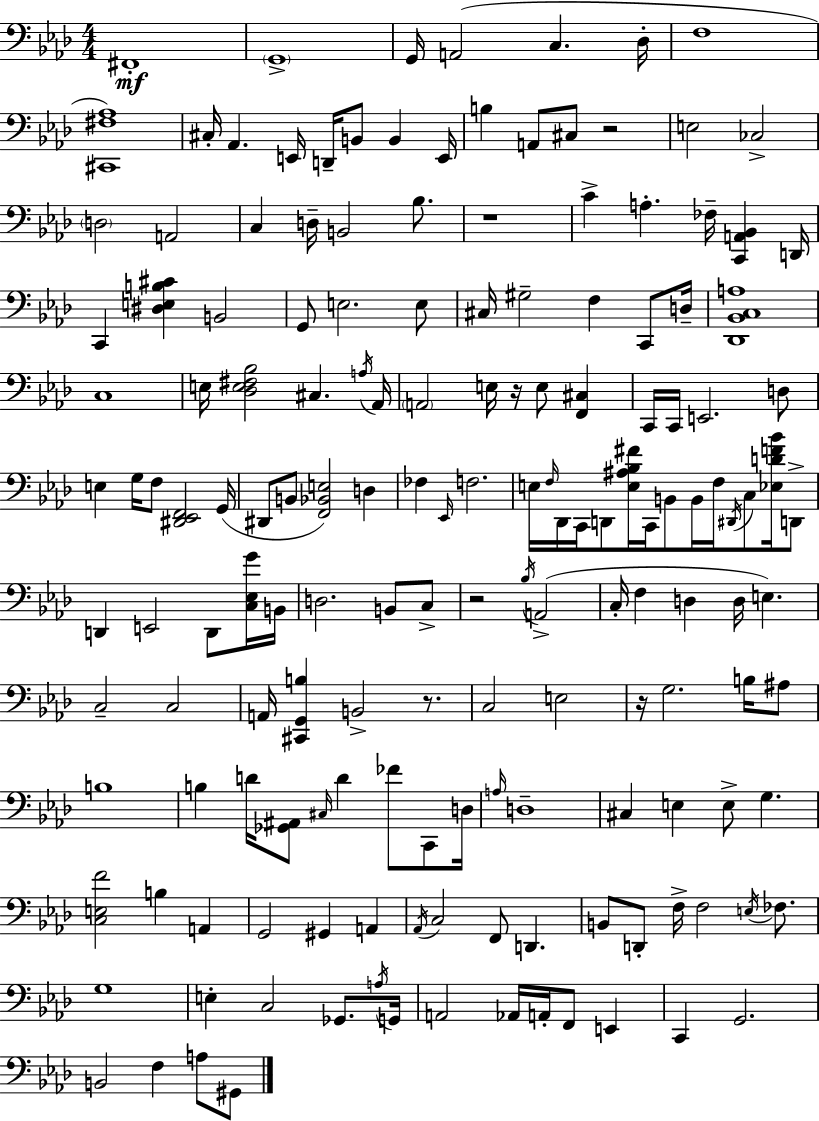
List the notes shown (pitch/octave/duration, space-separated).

F#2/w G2/w G2/s A2/h C3/q. Db3/s F3/w [C#2,F#3,Ab3]/w C#3/s Ab2/q. E2/s D2/s B2/e B2/q E2/s B3/q A2/e C#3/e R/h E3/h Cb3/h D3/h A2/h C3/q D3/s B2/h Bb3/e. R/w C4/q A3/q. Fb3/s [C2,A2,Bb2]/q D2/s C2/q [D#3,E3,B3,C#4]/q B2/h G2/e E3/h. E3/e C#3/s G#3/h F3/q C2/e D3/s [Db2,Bb2,C3,A3]/w C3/w E3/s [Db3,E3,F#3,Bb3]/h C#3/q. {A3/s} Ab2/s A2/h E3/s R/s E3/e [F2,C#3]/q C2/s C2/s E2/h. D3/e E3/q G3/s F3/e [D#2,Eb2,F2]/h G2/s D#2/e B2/e [F2,Bb2,E3]/h D3/q Fb3/q {Eb2/s} F3/h. E3/s {F3/s} Db2/s C2/s D2/e [E3,A#3,Bb3,F#4]/s C2/s B2/e B2/s F3/s {D#2/s} C3/e [Eb3,D4,F4,Bb4]/s D2/e D2/q E2/h D2/e [C3,Eb3,G4]/s B2/s D3/h. B2/e C3/e R/h {Bb3/s} A2/h C3/s F3/q D3/q D3/s E3/q. C3/h C3/h A2/s [C#2,G2,B3]/q B2/h R/e. C3/h E3/h R/s G3/h. B3/s A#3/e B3/w B3/q D4/s [Gb2,A#2]/e {C#3/s} D4/q Fb4/e C2/e D3/s {A3/s} D3/w C#3/q E3/q E3/e G3/q. [C3,E3,F4]/h B3/q A2/q G2/h G#2/q A2/q {Ab2/s} C3/h F2/e D2/q. B2/e D2/e F3/s F3/h {E3/s} Fb3/e. G3/w E3/q C3/h Gb2/e. {A3/s} G2/s A2/h Ab2/s A2/s F2/e E2/q C2/q G2/h. B2/h F3/q A3/e G#2/e